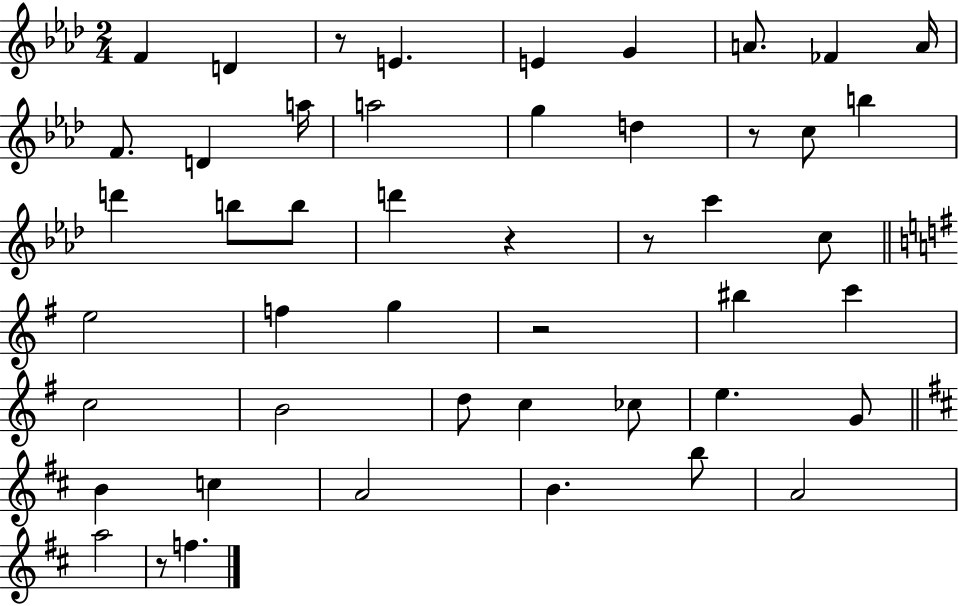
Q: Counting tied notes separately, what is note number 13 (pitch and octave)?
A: G5